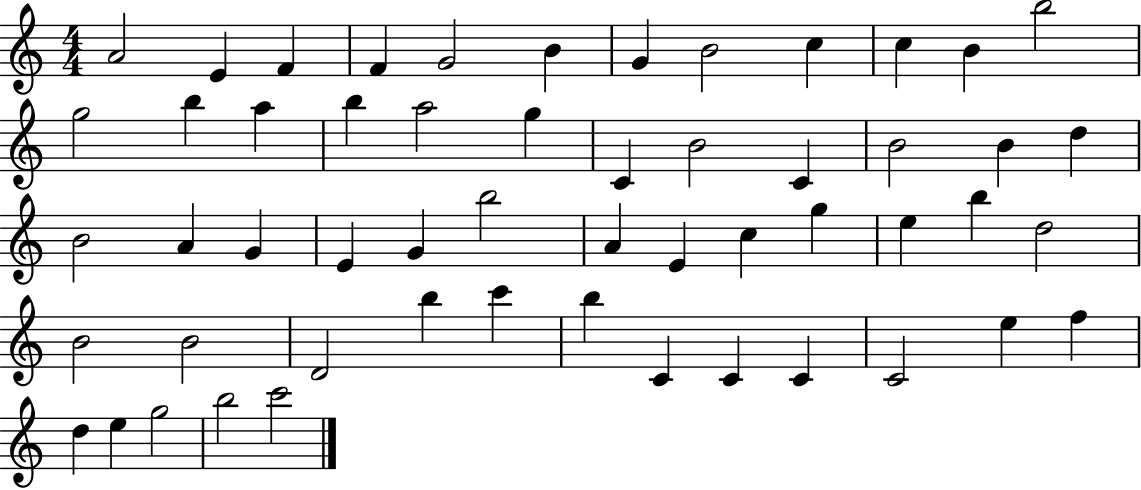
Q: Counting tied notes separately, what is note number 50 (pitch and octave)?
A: D5